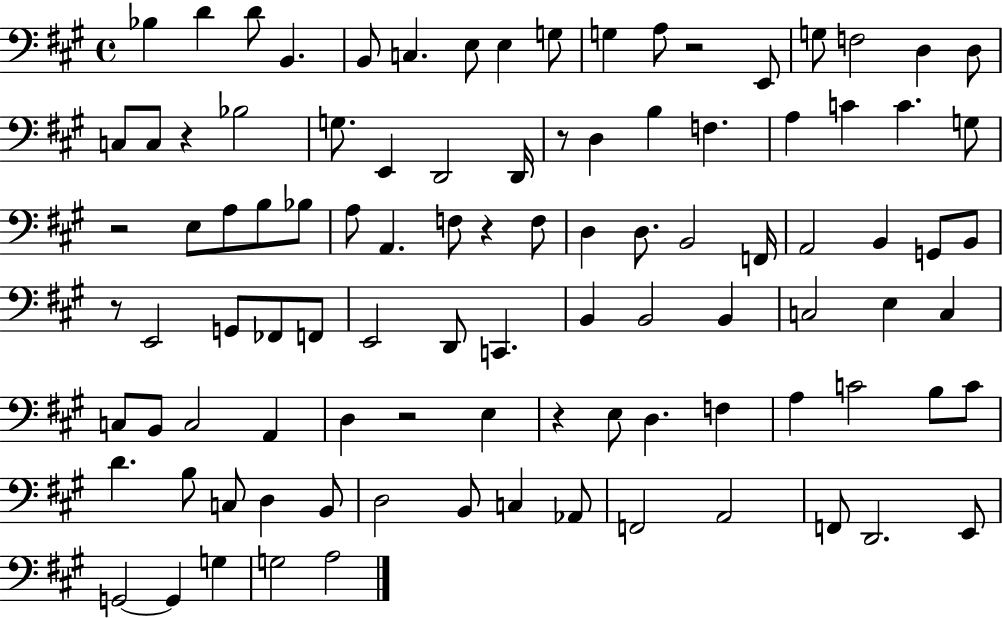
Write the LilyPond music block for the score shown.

{
  \clef bass
  \time 4/4
  \defaultTimeSignature
  \key a \major
  bes4 d'4 d'8 b,4. | b,8 c4. e8 e4 g8 | g4 a8 r2 e,8 | g8 f2 d4 d8 | \break c8 c8 r4 bes2 | g8. e,4 d,2 d,16 | r8 d4 b4 f4. | a4 c'4 c'4. g8 | \break r2 e8 a8 b8 bes8 | a8 a,4. f8 r4 f8 | d4 d8. b,2 f,16 | a,2 b,4 g,8 b,8 | \break r8 e,2 g,8 fes,8 f,8 | e,2 d,8 c,4. | b,4 b,2 b,4 | c2 e4 c4 | \break c8 b,8 c2 a,4 | d4 r2 e4 | r4 e8 d4. f4 | a4 c'2 b8 c'8 | \break d'4. b8 c8 d4 b,8 | d2 b,8 c4 aes,8 | f,2 a,2 | f,8 d,2. e,8 | \break g,2~ g,4 g4 | g2 a2 | \bar "|."
}